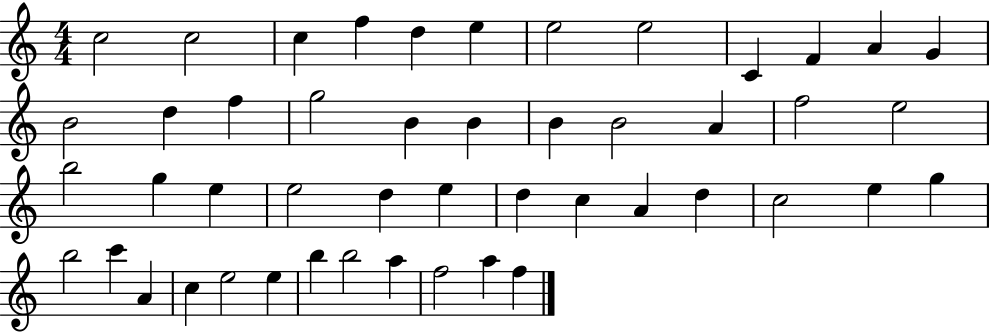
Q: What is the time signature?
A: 4/4